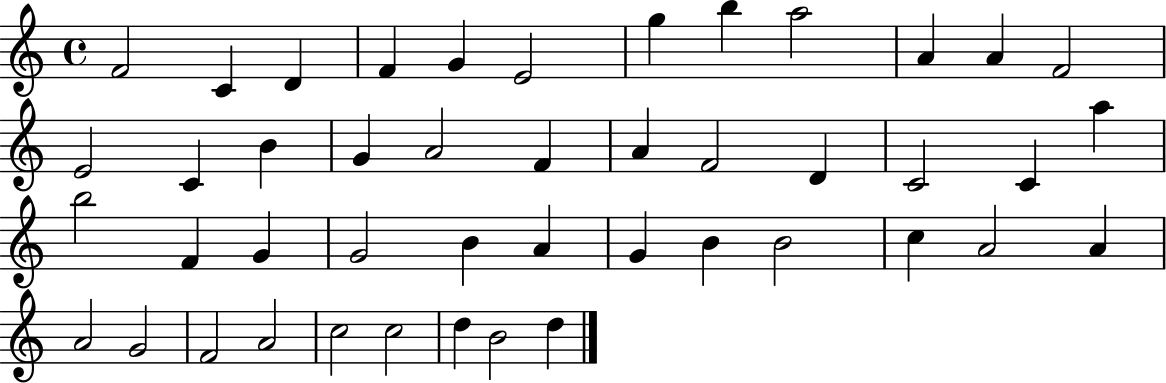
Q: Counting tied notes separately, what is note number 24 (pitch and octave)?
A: A5